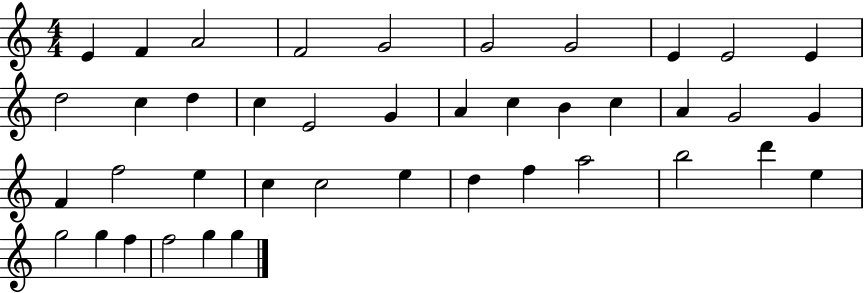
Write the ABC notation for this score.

X:1
T:
M:4/4
L:1/8
K:C
E2 F2 A4 | F4 G4 | G4 G4 | E2 E4 E2 |
d4 c2 d2 | c2 E4 G2 | A2 c2 B2 c2 | A2 G4 G2 |
F2 f4 e2 | c2 c4 e2 | d2 f2 a4 | b4 d'2 e2 |
g4 g2 f2 | f4 g2 g2 |]